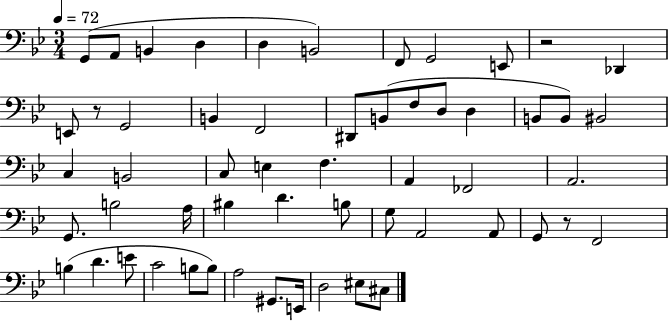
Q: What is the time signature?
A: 3/4